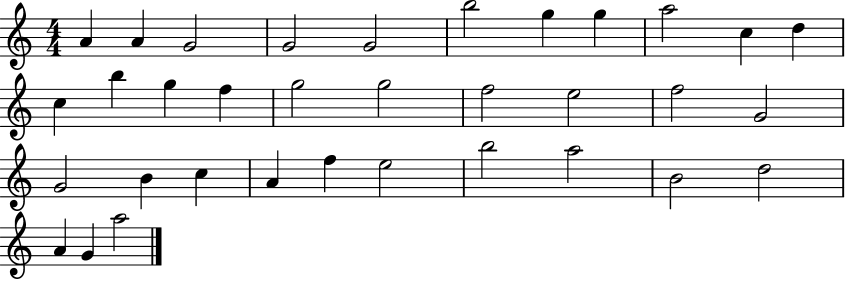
{
  \clef treble
  \numericTimeSignature
  \time 4/4
  \key c \major
  a'4 a'4 g'2 | g'2 g'2 | b''2 g''4 g''4 | a''2 c''4 d''4 | \break c''4 b''4 g''4 f''4 | g''2 g''2 | f''2 e''2 | f''2 g'2 | \break g'2 b'4 c''4 | a'4 f''4 e''2 | b''2 a''2 | b'2 d''2 | \break a'4 g'4 a''2 | \bar "|."
}